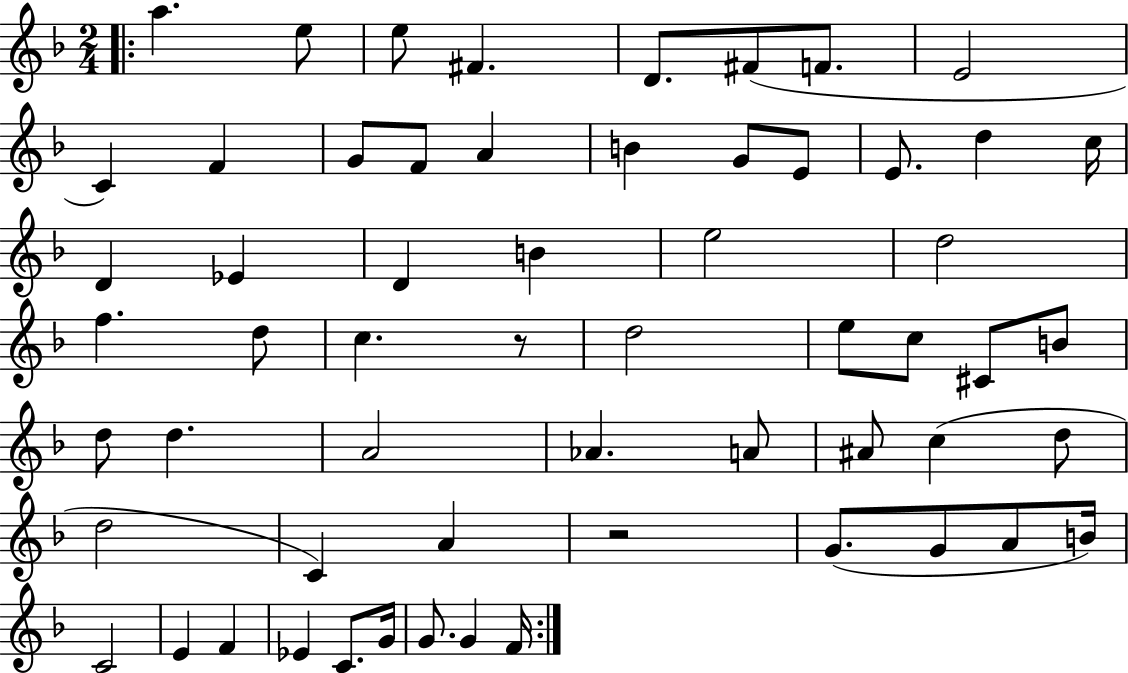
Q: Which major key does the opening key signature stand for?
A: F major